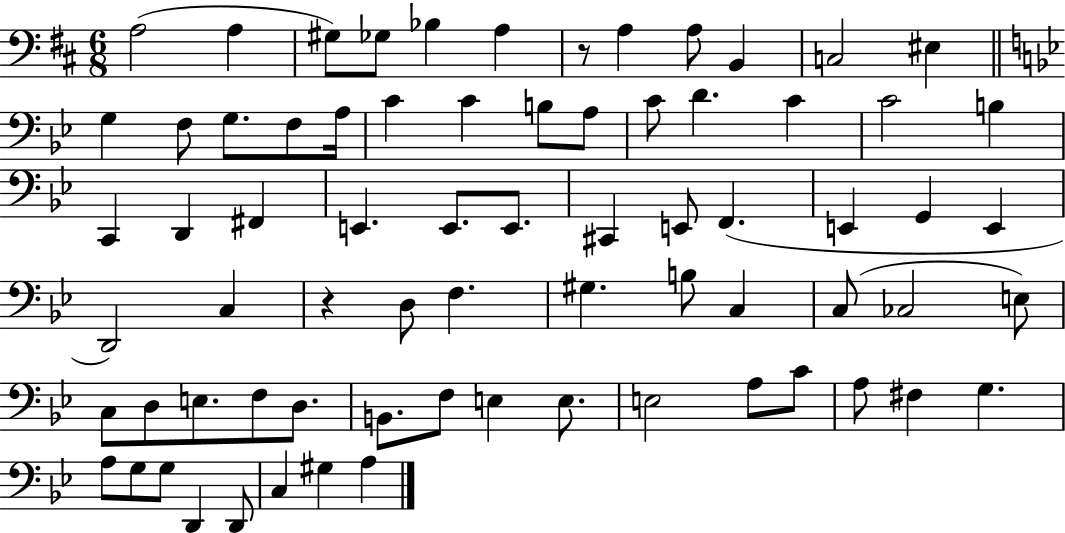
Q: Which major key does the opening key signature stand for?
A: D major